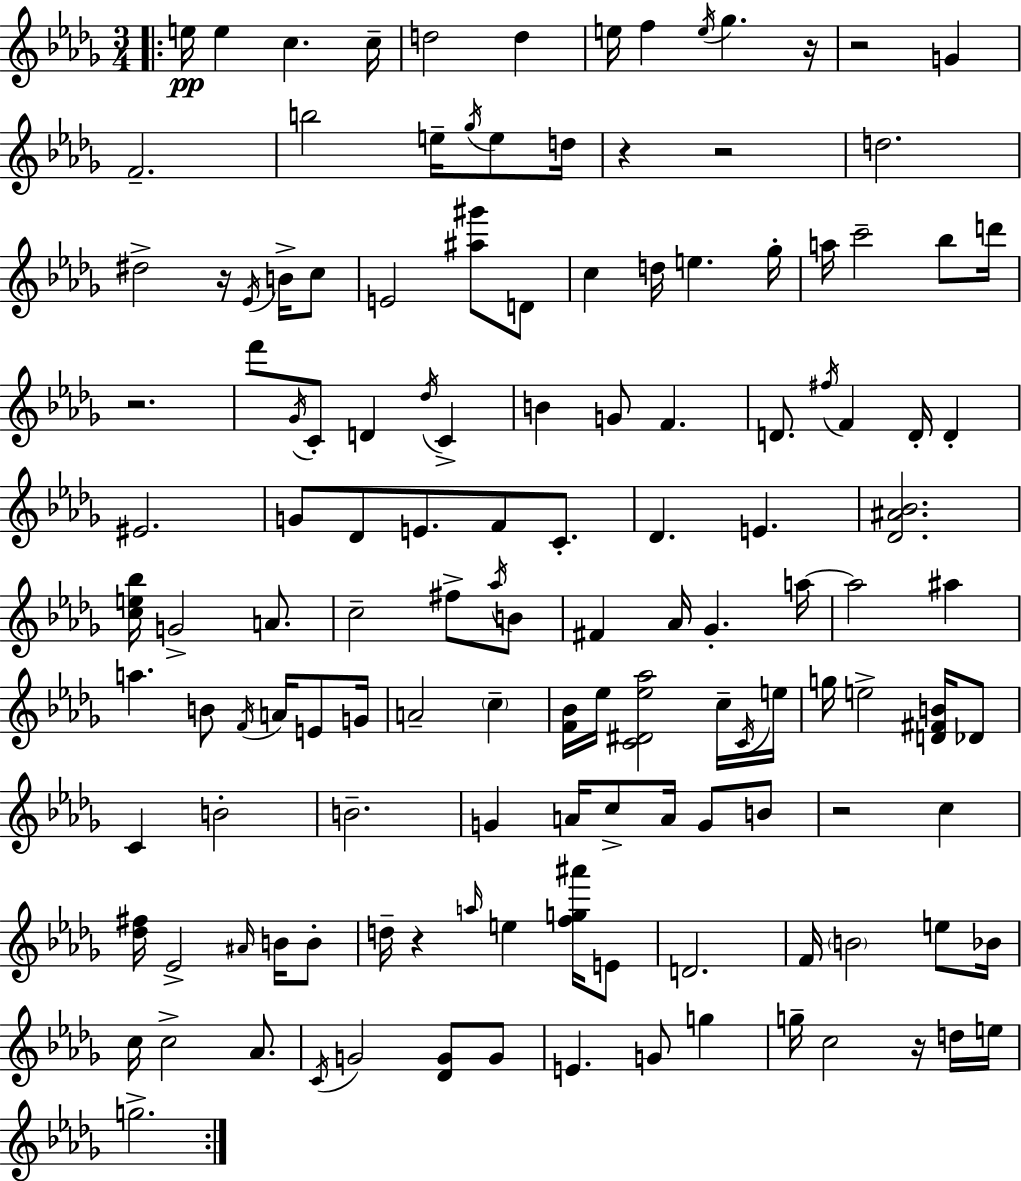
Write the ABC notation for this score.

X:1
T:
M:3/4
L:1/8
K:Bbm
|: !pp!=e/2 =e2 c3 !tenuto!c/2 | =d4 =d2 | =e/2 f2 {/=e/2} g3 z/2 | z4 =G2 |
!tenuto!F6 | =b4 !tenuto!=e/2 {/g/2} =e =d/2 | z2 z4 | =d6 |
!accent!^d4 z/2 {/E/2} !accent!=B/2 c | =E4 [^a^g'] =D | c2 =d/2 =e3 .g/2 | =a/2 !tenuto!c'4 b =d'/2 |
z6 | f' {/G/2} .C =D2 {/_d/2} !accent!C2 | =B2 =G F3 | =D3/2 {/^f/2} =F2 .=D/2 .=D2 |
^E6 | =G D =E3/2 F .C3/2 | D3 =E3 | [D^AB]6 |
[c=eb]/2 !accent!=G4 =A3/2 | !tenuto!c4 !accent!^f {/a/2} =B | ^F2 A/2 .G3 =a/2- | =a4 ^a2 |
=a3 =B {/F/2} =A/2 =E =G/2 | !tenuto!=A4 !tenuto!c2 | [FB]/2 e/2 [C^Dea]4 !tenuto!c/2 {/C/2} =e/2 | =g/2 !accent!=e4 [=D^F=B]/2 _D |
C2 .=B4 | !tenuto!=B6 | =G2 =A/2 !accent!c =A/2 =G =B | z4 c2 |
[d^f]/2 !accent!E4 {^A/2} =B/2 .=B | !tenuto!=d/2 z2 {=a/2} =e2 [f=g^a']/2 =E | =D6 | F/2 =B4 =e _B/2 |
c/2 !accent!c4 A3/2 | {/C/2} =G4 [D=G] =G | =E3 =G =g2 | !tenuto!=g/2 c4 z/2 =d/2 =e/2 |
!accent!=g6 :|